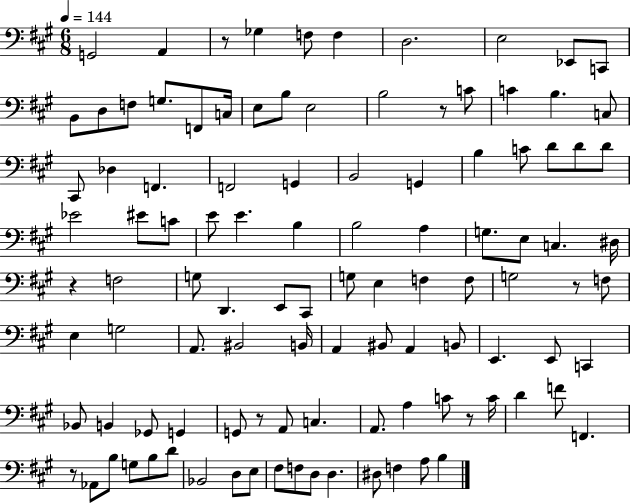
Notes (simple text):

G2/h A2/q R/e Gb3/q F3/e F3/q D3/h. E3/h Eb2/e C2/e B2/e D3/e F3/e G3/e. F2/e C3/s E3/e B3/e E3/h B3/h R/e C4/e C4/q B3/q. C3/e C#2/e Db3/q F2/q. F2/h G2/q B2/h G2/q B3/q C4/e D4/e D4/e D4/e Eb4/h E#4/e C4/e E4/e E4/q. B3/q B3/h A3/q G3/e. E3/e C3/q. D#3/s R/q F3/h G3/e D2/q. E2/e C#2/e G3/e E3/q F3/q F3/e G3/h R/e F3/e E3/q G3/h A2/e. B#2/h B2/s A2/q B#2/e A2/q B2/e E2/q. E2/e C2/q Bb2/e B2/q Gb2/e G2/q G2/e R/e A2/e C3/q. A2/e. A3/q C4/e R/e C4/s D4/q F4/e F2/q. R/e Ab2/e B3/e G3/e B3/e D4/e Bb2/h D3/e E3/e F#3/e F3/e D3/e D3/q. D#3/e F3/q A3/e B3/q